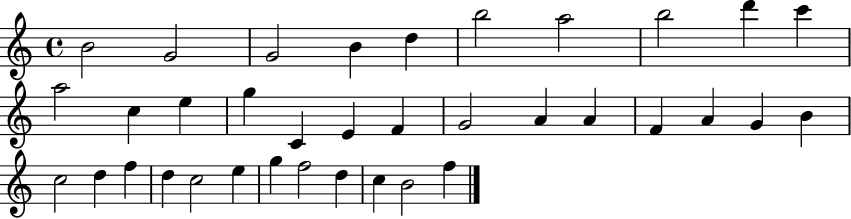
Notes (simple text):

B4/h G4/h G4/h B4/q D5/q B5/h A5/h B5/h D6/q C6/q A5/h C5/q E5/q G5/q C4/q E4/q F4/q G4/h A4/q A4/q F4/q A4/q G4/q B4/q C5/h D5/q F5/q D5/q C5/h E5/q G5/q F5/h D5/q C5/q B4/h F5/q